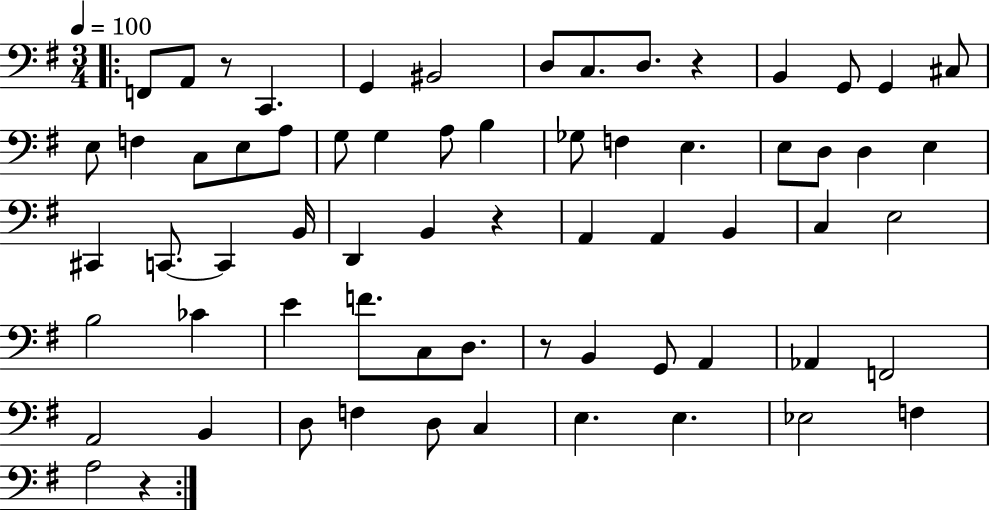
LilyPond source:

{
  \clef bass
  \numericTimeSignature
  \time 3/4
  \key g \major
  \tempo 4 = 100
  \repeat volta 2 { \bar ".|:" f,8 a,8 r8 c,4. | g,4 bis,2 | d8 c8. d8. r4 | b,4 g,8 g,4 cis8 | \break e8 f4 c8 e8 a8 | g8 g4 a8 b4 | ges8 f4 e4. | e8 d8 d4 e4 | \break cis,4 c,8.~ c,4 b,16 | d,4 b,4 r4 | a,4 a,4 b,4 | c4 e2 | \break b2 ces'4 | e'4 f'8. c8 d8. | r8 b,4 g,8 a,4 | aes,4 f,2 | \break a,2 b,4 | d8 f4 d8 c4 | e4. e4. | ees2 f4 | \break a2 r4 | }
}